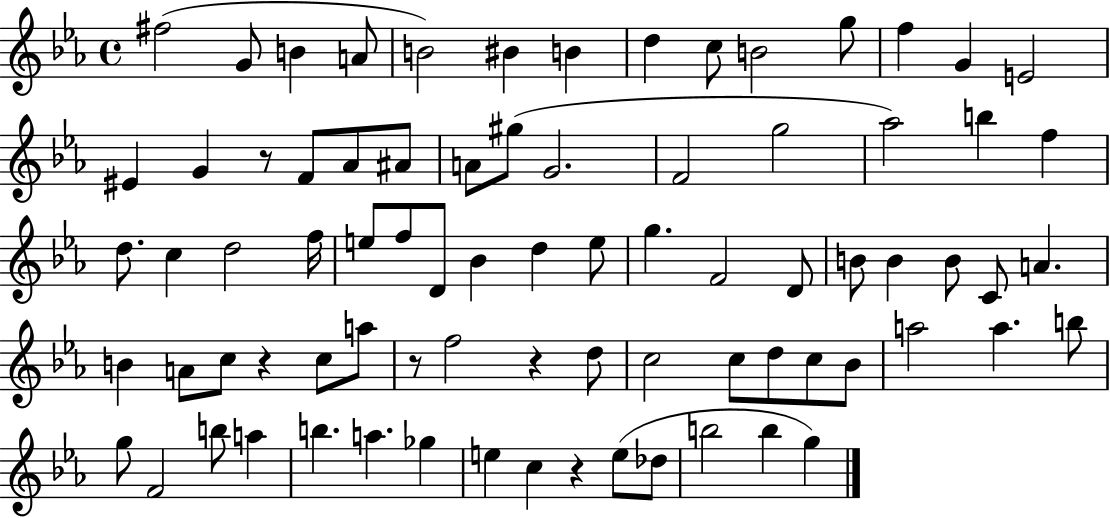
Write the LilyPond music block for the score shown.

{
  \clef treble
  \time 4/4
  \defaultTimeSignature
  \key ees \major
  fis''2( g'8 b'4 a'8 | b'2) bis'4 b'4 | d''4 c''8 b'2 g''8 | f''4 g'4 e'2 | \break eis'4 g'4 r8 f'8 aes'8 ais'8 | a'8 gis''8( g'2. | f'2 g''2 | aes''2) b''4 f''4 | \break d''8. c''4 d''2 f''16 | e''8 f''8 d'8 bes'4 d''4 e''8 | g''4. f'2 d'8 | b'8 b'4 b'8 c'8 a'4. | \break b'4 a'8 c''8 r4 c''8 a''8 | r8 f''2 r4 d''8 | c''2 c''8 d''8 c''8 bes'8 | a''2 a''4. b''8 | \break g''8 f'2 b''8 a''4 | b''4. a''4. ges''4 | e''4 c''4 r4 e''8( des''8 | b''2 b''4 g''4) | \break \bar "|."
}